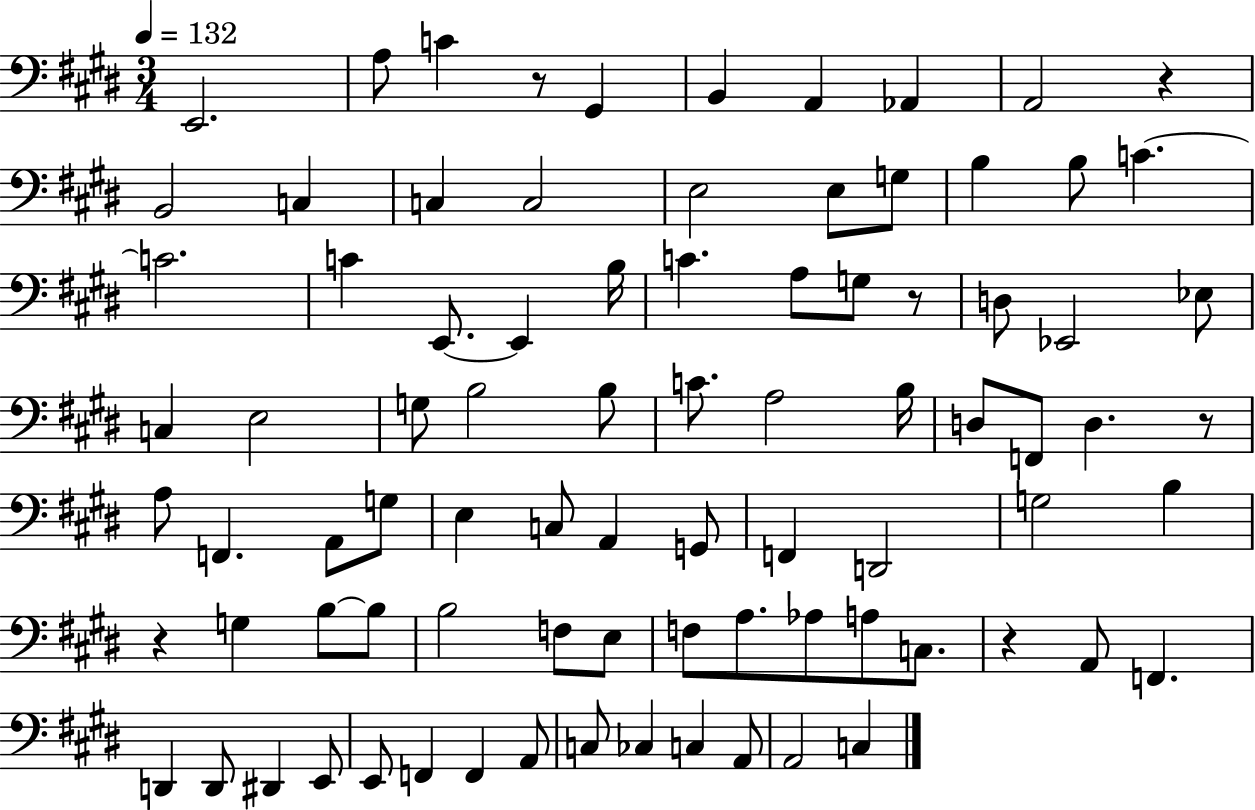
E2/h. A3/e C4/q R/e G#2/q B2/q A2/q Ab2/q A2/h R/q B2/h C3/q C3/q C3/h E3/h E3/e G3/e B3/q B3/e C4/q. C4/h. C4/q E2/e. E2/q B3/s C4/q. A3/e G3/e R/e D3/e Eb2/h Eb3/e C3/q E3/h G3/e B3/h B3/e C4/e. A3/h B3/s D3/e F2/e D3/q. R/e A3/e F2/q. A2/e G3/e E3/q C3/e A2/q G2/e F2/q D2/h G3/h B3/q R/q G3/q B3/e B3/e B3/h F3/e E3/e F3/e A3/e. Ab3/e A3/e C3/e. R/q A2/e F2/q. D2/q D2/e D#2/q E2/e E2/e F2/q F2/q A2/e C3/e Cb3/q C3/q A2/e A2/h C3/q